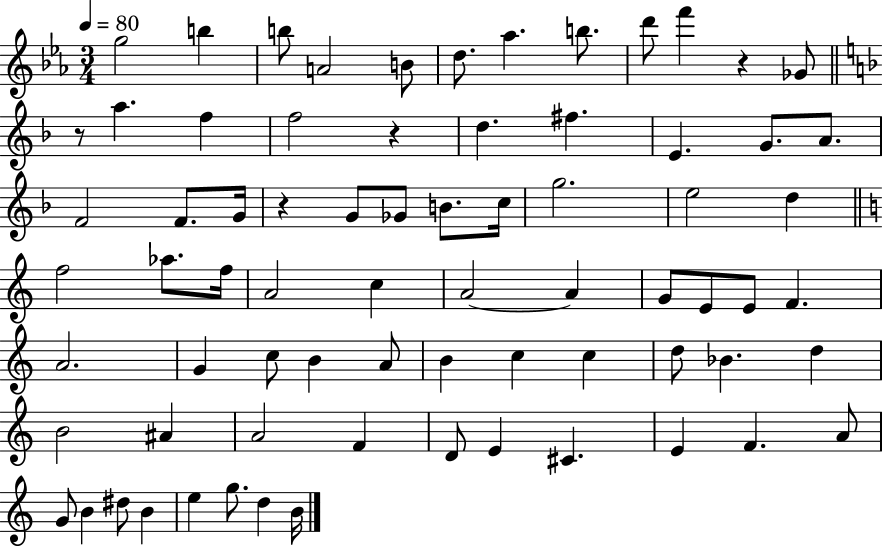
{
  \clef treble
  \numericTimeSignature
  \time 3/4
  \key ees \major
  \tempo 4 = 80
  g''2 b''4 | b''8 a'2 b'8 | d''8. aes''4. b''8. | d'''8 f'''4 r4 ges'8 | \break \bar "||" \break \key d \minor r8 a''4. f''4 | f''2 r4 | d''4. fis''4. | e'4. g'8. a'8. | \break f'2 f'8. g'16 | r4 g'8 ges'8 b'8. c''16 | g''2. | e''2 d''4 | \break \bar "||" \break \key c \major f''2 aes''8. f''16 | a'2 c''4 | a'2~ a'4 | g'8 e'8 e'8 f'4. | \break a'2. | g'4 c''8 b'4 a'8 | b'4 c''4 c''4 | d''8 bes'4. d''4 | \break b'2 ais'4 | a'2 f'4 | d'8 e'4 cis'4. | e'4 f'4. a'8 | \break g'8 b'4 dis''8 b'4 | e''4 g''8. d''4 b'16 | \bar "|."
}